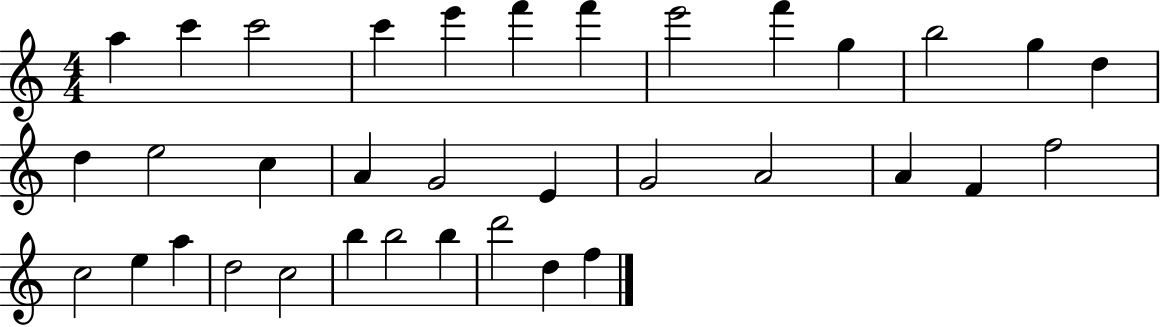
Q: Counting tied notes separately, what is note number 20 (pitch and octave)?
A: G4